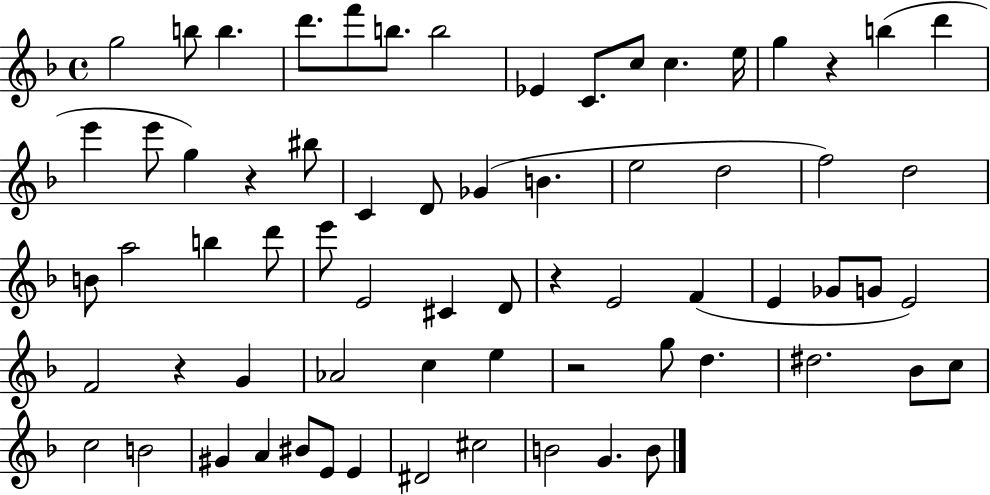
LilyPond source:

{
  \clef treble
  \time 4/4
  \defaultTimeSignature
  \key f \major
  g''2 b''8 b''4. | d'''8. f'''8 b''8. b''2 | ees'4 c'8. c''8 c''4. e''16 | g''4 r4 b''4( d'''4 | \break e'''4 e'''8 g''4) r4 bis''8 | c'4 d'8 ges'4( b'4. | e''2 d''2 | f''2) d''2 | \break b'8 a''2 b''4 d'''8 | e'''8 e'2 cis'4 d'8 | r4 e'2 f'4( | e'4 ges'8 g'8 e'2) | \break f'2 r4 g'4 | aes'2 c''4 e''4 | r2 g''8 d''4. | dis''2. bes'8 c''8 | \break c''2 b'2 | gis'4 a'4 bis'8 e'8 e'4 | dis'2 cis''2 | b'2 g'4. b'8 | \break \bar "|."
}